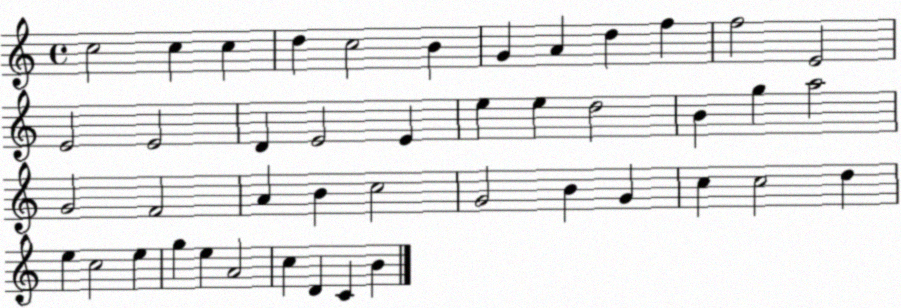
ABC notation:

X:1
T:
M:C
L:1/8
K:C
c4 c2 c2 | d2 c4 B2 | G2 A2 d2 f2 | f4 E4 |
E4 E4 | D2 E4 E2 | e2 e2 d4 | B2 g2 a4 |
G4 F4 | A2 B2 c4 | G4 B2 G2 | c2 c4 d2 |
e2 c4 e2 | g2 e2 A4 | c2 D2 C2 B2 |]